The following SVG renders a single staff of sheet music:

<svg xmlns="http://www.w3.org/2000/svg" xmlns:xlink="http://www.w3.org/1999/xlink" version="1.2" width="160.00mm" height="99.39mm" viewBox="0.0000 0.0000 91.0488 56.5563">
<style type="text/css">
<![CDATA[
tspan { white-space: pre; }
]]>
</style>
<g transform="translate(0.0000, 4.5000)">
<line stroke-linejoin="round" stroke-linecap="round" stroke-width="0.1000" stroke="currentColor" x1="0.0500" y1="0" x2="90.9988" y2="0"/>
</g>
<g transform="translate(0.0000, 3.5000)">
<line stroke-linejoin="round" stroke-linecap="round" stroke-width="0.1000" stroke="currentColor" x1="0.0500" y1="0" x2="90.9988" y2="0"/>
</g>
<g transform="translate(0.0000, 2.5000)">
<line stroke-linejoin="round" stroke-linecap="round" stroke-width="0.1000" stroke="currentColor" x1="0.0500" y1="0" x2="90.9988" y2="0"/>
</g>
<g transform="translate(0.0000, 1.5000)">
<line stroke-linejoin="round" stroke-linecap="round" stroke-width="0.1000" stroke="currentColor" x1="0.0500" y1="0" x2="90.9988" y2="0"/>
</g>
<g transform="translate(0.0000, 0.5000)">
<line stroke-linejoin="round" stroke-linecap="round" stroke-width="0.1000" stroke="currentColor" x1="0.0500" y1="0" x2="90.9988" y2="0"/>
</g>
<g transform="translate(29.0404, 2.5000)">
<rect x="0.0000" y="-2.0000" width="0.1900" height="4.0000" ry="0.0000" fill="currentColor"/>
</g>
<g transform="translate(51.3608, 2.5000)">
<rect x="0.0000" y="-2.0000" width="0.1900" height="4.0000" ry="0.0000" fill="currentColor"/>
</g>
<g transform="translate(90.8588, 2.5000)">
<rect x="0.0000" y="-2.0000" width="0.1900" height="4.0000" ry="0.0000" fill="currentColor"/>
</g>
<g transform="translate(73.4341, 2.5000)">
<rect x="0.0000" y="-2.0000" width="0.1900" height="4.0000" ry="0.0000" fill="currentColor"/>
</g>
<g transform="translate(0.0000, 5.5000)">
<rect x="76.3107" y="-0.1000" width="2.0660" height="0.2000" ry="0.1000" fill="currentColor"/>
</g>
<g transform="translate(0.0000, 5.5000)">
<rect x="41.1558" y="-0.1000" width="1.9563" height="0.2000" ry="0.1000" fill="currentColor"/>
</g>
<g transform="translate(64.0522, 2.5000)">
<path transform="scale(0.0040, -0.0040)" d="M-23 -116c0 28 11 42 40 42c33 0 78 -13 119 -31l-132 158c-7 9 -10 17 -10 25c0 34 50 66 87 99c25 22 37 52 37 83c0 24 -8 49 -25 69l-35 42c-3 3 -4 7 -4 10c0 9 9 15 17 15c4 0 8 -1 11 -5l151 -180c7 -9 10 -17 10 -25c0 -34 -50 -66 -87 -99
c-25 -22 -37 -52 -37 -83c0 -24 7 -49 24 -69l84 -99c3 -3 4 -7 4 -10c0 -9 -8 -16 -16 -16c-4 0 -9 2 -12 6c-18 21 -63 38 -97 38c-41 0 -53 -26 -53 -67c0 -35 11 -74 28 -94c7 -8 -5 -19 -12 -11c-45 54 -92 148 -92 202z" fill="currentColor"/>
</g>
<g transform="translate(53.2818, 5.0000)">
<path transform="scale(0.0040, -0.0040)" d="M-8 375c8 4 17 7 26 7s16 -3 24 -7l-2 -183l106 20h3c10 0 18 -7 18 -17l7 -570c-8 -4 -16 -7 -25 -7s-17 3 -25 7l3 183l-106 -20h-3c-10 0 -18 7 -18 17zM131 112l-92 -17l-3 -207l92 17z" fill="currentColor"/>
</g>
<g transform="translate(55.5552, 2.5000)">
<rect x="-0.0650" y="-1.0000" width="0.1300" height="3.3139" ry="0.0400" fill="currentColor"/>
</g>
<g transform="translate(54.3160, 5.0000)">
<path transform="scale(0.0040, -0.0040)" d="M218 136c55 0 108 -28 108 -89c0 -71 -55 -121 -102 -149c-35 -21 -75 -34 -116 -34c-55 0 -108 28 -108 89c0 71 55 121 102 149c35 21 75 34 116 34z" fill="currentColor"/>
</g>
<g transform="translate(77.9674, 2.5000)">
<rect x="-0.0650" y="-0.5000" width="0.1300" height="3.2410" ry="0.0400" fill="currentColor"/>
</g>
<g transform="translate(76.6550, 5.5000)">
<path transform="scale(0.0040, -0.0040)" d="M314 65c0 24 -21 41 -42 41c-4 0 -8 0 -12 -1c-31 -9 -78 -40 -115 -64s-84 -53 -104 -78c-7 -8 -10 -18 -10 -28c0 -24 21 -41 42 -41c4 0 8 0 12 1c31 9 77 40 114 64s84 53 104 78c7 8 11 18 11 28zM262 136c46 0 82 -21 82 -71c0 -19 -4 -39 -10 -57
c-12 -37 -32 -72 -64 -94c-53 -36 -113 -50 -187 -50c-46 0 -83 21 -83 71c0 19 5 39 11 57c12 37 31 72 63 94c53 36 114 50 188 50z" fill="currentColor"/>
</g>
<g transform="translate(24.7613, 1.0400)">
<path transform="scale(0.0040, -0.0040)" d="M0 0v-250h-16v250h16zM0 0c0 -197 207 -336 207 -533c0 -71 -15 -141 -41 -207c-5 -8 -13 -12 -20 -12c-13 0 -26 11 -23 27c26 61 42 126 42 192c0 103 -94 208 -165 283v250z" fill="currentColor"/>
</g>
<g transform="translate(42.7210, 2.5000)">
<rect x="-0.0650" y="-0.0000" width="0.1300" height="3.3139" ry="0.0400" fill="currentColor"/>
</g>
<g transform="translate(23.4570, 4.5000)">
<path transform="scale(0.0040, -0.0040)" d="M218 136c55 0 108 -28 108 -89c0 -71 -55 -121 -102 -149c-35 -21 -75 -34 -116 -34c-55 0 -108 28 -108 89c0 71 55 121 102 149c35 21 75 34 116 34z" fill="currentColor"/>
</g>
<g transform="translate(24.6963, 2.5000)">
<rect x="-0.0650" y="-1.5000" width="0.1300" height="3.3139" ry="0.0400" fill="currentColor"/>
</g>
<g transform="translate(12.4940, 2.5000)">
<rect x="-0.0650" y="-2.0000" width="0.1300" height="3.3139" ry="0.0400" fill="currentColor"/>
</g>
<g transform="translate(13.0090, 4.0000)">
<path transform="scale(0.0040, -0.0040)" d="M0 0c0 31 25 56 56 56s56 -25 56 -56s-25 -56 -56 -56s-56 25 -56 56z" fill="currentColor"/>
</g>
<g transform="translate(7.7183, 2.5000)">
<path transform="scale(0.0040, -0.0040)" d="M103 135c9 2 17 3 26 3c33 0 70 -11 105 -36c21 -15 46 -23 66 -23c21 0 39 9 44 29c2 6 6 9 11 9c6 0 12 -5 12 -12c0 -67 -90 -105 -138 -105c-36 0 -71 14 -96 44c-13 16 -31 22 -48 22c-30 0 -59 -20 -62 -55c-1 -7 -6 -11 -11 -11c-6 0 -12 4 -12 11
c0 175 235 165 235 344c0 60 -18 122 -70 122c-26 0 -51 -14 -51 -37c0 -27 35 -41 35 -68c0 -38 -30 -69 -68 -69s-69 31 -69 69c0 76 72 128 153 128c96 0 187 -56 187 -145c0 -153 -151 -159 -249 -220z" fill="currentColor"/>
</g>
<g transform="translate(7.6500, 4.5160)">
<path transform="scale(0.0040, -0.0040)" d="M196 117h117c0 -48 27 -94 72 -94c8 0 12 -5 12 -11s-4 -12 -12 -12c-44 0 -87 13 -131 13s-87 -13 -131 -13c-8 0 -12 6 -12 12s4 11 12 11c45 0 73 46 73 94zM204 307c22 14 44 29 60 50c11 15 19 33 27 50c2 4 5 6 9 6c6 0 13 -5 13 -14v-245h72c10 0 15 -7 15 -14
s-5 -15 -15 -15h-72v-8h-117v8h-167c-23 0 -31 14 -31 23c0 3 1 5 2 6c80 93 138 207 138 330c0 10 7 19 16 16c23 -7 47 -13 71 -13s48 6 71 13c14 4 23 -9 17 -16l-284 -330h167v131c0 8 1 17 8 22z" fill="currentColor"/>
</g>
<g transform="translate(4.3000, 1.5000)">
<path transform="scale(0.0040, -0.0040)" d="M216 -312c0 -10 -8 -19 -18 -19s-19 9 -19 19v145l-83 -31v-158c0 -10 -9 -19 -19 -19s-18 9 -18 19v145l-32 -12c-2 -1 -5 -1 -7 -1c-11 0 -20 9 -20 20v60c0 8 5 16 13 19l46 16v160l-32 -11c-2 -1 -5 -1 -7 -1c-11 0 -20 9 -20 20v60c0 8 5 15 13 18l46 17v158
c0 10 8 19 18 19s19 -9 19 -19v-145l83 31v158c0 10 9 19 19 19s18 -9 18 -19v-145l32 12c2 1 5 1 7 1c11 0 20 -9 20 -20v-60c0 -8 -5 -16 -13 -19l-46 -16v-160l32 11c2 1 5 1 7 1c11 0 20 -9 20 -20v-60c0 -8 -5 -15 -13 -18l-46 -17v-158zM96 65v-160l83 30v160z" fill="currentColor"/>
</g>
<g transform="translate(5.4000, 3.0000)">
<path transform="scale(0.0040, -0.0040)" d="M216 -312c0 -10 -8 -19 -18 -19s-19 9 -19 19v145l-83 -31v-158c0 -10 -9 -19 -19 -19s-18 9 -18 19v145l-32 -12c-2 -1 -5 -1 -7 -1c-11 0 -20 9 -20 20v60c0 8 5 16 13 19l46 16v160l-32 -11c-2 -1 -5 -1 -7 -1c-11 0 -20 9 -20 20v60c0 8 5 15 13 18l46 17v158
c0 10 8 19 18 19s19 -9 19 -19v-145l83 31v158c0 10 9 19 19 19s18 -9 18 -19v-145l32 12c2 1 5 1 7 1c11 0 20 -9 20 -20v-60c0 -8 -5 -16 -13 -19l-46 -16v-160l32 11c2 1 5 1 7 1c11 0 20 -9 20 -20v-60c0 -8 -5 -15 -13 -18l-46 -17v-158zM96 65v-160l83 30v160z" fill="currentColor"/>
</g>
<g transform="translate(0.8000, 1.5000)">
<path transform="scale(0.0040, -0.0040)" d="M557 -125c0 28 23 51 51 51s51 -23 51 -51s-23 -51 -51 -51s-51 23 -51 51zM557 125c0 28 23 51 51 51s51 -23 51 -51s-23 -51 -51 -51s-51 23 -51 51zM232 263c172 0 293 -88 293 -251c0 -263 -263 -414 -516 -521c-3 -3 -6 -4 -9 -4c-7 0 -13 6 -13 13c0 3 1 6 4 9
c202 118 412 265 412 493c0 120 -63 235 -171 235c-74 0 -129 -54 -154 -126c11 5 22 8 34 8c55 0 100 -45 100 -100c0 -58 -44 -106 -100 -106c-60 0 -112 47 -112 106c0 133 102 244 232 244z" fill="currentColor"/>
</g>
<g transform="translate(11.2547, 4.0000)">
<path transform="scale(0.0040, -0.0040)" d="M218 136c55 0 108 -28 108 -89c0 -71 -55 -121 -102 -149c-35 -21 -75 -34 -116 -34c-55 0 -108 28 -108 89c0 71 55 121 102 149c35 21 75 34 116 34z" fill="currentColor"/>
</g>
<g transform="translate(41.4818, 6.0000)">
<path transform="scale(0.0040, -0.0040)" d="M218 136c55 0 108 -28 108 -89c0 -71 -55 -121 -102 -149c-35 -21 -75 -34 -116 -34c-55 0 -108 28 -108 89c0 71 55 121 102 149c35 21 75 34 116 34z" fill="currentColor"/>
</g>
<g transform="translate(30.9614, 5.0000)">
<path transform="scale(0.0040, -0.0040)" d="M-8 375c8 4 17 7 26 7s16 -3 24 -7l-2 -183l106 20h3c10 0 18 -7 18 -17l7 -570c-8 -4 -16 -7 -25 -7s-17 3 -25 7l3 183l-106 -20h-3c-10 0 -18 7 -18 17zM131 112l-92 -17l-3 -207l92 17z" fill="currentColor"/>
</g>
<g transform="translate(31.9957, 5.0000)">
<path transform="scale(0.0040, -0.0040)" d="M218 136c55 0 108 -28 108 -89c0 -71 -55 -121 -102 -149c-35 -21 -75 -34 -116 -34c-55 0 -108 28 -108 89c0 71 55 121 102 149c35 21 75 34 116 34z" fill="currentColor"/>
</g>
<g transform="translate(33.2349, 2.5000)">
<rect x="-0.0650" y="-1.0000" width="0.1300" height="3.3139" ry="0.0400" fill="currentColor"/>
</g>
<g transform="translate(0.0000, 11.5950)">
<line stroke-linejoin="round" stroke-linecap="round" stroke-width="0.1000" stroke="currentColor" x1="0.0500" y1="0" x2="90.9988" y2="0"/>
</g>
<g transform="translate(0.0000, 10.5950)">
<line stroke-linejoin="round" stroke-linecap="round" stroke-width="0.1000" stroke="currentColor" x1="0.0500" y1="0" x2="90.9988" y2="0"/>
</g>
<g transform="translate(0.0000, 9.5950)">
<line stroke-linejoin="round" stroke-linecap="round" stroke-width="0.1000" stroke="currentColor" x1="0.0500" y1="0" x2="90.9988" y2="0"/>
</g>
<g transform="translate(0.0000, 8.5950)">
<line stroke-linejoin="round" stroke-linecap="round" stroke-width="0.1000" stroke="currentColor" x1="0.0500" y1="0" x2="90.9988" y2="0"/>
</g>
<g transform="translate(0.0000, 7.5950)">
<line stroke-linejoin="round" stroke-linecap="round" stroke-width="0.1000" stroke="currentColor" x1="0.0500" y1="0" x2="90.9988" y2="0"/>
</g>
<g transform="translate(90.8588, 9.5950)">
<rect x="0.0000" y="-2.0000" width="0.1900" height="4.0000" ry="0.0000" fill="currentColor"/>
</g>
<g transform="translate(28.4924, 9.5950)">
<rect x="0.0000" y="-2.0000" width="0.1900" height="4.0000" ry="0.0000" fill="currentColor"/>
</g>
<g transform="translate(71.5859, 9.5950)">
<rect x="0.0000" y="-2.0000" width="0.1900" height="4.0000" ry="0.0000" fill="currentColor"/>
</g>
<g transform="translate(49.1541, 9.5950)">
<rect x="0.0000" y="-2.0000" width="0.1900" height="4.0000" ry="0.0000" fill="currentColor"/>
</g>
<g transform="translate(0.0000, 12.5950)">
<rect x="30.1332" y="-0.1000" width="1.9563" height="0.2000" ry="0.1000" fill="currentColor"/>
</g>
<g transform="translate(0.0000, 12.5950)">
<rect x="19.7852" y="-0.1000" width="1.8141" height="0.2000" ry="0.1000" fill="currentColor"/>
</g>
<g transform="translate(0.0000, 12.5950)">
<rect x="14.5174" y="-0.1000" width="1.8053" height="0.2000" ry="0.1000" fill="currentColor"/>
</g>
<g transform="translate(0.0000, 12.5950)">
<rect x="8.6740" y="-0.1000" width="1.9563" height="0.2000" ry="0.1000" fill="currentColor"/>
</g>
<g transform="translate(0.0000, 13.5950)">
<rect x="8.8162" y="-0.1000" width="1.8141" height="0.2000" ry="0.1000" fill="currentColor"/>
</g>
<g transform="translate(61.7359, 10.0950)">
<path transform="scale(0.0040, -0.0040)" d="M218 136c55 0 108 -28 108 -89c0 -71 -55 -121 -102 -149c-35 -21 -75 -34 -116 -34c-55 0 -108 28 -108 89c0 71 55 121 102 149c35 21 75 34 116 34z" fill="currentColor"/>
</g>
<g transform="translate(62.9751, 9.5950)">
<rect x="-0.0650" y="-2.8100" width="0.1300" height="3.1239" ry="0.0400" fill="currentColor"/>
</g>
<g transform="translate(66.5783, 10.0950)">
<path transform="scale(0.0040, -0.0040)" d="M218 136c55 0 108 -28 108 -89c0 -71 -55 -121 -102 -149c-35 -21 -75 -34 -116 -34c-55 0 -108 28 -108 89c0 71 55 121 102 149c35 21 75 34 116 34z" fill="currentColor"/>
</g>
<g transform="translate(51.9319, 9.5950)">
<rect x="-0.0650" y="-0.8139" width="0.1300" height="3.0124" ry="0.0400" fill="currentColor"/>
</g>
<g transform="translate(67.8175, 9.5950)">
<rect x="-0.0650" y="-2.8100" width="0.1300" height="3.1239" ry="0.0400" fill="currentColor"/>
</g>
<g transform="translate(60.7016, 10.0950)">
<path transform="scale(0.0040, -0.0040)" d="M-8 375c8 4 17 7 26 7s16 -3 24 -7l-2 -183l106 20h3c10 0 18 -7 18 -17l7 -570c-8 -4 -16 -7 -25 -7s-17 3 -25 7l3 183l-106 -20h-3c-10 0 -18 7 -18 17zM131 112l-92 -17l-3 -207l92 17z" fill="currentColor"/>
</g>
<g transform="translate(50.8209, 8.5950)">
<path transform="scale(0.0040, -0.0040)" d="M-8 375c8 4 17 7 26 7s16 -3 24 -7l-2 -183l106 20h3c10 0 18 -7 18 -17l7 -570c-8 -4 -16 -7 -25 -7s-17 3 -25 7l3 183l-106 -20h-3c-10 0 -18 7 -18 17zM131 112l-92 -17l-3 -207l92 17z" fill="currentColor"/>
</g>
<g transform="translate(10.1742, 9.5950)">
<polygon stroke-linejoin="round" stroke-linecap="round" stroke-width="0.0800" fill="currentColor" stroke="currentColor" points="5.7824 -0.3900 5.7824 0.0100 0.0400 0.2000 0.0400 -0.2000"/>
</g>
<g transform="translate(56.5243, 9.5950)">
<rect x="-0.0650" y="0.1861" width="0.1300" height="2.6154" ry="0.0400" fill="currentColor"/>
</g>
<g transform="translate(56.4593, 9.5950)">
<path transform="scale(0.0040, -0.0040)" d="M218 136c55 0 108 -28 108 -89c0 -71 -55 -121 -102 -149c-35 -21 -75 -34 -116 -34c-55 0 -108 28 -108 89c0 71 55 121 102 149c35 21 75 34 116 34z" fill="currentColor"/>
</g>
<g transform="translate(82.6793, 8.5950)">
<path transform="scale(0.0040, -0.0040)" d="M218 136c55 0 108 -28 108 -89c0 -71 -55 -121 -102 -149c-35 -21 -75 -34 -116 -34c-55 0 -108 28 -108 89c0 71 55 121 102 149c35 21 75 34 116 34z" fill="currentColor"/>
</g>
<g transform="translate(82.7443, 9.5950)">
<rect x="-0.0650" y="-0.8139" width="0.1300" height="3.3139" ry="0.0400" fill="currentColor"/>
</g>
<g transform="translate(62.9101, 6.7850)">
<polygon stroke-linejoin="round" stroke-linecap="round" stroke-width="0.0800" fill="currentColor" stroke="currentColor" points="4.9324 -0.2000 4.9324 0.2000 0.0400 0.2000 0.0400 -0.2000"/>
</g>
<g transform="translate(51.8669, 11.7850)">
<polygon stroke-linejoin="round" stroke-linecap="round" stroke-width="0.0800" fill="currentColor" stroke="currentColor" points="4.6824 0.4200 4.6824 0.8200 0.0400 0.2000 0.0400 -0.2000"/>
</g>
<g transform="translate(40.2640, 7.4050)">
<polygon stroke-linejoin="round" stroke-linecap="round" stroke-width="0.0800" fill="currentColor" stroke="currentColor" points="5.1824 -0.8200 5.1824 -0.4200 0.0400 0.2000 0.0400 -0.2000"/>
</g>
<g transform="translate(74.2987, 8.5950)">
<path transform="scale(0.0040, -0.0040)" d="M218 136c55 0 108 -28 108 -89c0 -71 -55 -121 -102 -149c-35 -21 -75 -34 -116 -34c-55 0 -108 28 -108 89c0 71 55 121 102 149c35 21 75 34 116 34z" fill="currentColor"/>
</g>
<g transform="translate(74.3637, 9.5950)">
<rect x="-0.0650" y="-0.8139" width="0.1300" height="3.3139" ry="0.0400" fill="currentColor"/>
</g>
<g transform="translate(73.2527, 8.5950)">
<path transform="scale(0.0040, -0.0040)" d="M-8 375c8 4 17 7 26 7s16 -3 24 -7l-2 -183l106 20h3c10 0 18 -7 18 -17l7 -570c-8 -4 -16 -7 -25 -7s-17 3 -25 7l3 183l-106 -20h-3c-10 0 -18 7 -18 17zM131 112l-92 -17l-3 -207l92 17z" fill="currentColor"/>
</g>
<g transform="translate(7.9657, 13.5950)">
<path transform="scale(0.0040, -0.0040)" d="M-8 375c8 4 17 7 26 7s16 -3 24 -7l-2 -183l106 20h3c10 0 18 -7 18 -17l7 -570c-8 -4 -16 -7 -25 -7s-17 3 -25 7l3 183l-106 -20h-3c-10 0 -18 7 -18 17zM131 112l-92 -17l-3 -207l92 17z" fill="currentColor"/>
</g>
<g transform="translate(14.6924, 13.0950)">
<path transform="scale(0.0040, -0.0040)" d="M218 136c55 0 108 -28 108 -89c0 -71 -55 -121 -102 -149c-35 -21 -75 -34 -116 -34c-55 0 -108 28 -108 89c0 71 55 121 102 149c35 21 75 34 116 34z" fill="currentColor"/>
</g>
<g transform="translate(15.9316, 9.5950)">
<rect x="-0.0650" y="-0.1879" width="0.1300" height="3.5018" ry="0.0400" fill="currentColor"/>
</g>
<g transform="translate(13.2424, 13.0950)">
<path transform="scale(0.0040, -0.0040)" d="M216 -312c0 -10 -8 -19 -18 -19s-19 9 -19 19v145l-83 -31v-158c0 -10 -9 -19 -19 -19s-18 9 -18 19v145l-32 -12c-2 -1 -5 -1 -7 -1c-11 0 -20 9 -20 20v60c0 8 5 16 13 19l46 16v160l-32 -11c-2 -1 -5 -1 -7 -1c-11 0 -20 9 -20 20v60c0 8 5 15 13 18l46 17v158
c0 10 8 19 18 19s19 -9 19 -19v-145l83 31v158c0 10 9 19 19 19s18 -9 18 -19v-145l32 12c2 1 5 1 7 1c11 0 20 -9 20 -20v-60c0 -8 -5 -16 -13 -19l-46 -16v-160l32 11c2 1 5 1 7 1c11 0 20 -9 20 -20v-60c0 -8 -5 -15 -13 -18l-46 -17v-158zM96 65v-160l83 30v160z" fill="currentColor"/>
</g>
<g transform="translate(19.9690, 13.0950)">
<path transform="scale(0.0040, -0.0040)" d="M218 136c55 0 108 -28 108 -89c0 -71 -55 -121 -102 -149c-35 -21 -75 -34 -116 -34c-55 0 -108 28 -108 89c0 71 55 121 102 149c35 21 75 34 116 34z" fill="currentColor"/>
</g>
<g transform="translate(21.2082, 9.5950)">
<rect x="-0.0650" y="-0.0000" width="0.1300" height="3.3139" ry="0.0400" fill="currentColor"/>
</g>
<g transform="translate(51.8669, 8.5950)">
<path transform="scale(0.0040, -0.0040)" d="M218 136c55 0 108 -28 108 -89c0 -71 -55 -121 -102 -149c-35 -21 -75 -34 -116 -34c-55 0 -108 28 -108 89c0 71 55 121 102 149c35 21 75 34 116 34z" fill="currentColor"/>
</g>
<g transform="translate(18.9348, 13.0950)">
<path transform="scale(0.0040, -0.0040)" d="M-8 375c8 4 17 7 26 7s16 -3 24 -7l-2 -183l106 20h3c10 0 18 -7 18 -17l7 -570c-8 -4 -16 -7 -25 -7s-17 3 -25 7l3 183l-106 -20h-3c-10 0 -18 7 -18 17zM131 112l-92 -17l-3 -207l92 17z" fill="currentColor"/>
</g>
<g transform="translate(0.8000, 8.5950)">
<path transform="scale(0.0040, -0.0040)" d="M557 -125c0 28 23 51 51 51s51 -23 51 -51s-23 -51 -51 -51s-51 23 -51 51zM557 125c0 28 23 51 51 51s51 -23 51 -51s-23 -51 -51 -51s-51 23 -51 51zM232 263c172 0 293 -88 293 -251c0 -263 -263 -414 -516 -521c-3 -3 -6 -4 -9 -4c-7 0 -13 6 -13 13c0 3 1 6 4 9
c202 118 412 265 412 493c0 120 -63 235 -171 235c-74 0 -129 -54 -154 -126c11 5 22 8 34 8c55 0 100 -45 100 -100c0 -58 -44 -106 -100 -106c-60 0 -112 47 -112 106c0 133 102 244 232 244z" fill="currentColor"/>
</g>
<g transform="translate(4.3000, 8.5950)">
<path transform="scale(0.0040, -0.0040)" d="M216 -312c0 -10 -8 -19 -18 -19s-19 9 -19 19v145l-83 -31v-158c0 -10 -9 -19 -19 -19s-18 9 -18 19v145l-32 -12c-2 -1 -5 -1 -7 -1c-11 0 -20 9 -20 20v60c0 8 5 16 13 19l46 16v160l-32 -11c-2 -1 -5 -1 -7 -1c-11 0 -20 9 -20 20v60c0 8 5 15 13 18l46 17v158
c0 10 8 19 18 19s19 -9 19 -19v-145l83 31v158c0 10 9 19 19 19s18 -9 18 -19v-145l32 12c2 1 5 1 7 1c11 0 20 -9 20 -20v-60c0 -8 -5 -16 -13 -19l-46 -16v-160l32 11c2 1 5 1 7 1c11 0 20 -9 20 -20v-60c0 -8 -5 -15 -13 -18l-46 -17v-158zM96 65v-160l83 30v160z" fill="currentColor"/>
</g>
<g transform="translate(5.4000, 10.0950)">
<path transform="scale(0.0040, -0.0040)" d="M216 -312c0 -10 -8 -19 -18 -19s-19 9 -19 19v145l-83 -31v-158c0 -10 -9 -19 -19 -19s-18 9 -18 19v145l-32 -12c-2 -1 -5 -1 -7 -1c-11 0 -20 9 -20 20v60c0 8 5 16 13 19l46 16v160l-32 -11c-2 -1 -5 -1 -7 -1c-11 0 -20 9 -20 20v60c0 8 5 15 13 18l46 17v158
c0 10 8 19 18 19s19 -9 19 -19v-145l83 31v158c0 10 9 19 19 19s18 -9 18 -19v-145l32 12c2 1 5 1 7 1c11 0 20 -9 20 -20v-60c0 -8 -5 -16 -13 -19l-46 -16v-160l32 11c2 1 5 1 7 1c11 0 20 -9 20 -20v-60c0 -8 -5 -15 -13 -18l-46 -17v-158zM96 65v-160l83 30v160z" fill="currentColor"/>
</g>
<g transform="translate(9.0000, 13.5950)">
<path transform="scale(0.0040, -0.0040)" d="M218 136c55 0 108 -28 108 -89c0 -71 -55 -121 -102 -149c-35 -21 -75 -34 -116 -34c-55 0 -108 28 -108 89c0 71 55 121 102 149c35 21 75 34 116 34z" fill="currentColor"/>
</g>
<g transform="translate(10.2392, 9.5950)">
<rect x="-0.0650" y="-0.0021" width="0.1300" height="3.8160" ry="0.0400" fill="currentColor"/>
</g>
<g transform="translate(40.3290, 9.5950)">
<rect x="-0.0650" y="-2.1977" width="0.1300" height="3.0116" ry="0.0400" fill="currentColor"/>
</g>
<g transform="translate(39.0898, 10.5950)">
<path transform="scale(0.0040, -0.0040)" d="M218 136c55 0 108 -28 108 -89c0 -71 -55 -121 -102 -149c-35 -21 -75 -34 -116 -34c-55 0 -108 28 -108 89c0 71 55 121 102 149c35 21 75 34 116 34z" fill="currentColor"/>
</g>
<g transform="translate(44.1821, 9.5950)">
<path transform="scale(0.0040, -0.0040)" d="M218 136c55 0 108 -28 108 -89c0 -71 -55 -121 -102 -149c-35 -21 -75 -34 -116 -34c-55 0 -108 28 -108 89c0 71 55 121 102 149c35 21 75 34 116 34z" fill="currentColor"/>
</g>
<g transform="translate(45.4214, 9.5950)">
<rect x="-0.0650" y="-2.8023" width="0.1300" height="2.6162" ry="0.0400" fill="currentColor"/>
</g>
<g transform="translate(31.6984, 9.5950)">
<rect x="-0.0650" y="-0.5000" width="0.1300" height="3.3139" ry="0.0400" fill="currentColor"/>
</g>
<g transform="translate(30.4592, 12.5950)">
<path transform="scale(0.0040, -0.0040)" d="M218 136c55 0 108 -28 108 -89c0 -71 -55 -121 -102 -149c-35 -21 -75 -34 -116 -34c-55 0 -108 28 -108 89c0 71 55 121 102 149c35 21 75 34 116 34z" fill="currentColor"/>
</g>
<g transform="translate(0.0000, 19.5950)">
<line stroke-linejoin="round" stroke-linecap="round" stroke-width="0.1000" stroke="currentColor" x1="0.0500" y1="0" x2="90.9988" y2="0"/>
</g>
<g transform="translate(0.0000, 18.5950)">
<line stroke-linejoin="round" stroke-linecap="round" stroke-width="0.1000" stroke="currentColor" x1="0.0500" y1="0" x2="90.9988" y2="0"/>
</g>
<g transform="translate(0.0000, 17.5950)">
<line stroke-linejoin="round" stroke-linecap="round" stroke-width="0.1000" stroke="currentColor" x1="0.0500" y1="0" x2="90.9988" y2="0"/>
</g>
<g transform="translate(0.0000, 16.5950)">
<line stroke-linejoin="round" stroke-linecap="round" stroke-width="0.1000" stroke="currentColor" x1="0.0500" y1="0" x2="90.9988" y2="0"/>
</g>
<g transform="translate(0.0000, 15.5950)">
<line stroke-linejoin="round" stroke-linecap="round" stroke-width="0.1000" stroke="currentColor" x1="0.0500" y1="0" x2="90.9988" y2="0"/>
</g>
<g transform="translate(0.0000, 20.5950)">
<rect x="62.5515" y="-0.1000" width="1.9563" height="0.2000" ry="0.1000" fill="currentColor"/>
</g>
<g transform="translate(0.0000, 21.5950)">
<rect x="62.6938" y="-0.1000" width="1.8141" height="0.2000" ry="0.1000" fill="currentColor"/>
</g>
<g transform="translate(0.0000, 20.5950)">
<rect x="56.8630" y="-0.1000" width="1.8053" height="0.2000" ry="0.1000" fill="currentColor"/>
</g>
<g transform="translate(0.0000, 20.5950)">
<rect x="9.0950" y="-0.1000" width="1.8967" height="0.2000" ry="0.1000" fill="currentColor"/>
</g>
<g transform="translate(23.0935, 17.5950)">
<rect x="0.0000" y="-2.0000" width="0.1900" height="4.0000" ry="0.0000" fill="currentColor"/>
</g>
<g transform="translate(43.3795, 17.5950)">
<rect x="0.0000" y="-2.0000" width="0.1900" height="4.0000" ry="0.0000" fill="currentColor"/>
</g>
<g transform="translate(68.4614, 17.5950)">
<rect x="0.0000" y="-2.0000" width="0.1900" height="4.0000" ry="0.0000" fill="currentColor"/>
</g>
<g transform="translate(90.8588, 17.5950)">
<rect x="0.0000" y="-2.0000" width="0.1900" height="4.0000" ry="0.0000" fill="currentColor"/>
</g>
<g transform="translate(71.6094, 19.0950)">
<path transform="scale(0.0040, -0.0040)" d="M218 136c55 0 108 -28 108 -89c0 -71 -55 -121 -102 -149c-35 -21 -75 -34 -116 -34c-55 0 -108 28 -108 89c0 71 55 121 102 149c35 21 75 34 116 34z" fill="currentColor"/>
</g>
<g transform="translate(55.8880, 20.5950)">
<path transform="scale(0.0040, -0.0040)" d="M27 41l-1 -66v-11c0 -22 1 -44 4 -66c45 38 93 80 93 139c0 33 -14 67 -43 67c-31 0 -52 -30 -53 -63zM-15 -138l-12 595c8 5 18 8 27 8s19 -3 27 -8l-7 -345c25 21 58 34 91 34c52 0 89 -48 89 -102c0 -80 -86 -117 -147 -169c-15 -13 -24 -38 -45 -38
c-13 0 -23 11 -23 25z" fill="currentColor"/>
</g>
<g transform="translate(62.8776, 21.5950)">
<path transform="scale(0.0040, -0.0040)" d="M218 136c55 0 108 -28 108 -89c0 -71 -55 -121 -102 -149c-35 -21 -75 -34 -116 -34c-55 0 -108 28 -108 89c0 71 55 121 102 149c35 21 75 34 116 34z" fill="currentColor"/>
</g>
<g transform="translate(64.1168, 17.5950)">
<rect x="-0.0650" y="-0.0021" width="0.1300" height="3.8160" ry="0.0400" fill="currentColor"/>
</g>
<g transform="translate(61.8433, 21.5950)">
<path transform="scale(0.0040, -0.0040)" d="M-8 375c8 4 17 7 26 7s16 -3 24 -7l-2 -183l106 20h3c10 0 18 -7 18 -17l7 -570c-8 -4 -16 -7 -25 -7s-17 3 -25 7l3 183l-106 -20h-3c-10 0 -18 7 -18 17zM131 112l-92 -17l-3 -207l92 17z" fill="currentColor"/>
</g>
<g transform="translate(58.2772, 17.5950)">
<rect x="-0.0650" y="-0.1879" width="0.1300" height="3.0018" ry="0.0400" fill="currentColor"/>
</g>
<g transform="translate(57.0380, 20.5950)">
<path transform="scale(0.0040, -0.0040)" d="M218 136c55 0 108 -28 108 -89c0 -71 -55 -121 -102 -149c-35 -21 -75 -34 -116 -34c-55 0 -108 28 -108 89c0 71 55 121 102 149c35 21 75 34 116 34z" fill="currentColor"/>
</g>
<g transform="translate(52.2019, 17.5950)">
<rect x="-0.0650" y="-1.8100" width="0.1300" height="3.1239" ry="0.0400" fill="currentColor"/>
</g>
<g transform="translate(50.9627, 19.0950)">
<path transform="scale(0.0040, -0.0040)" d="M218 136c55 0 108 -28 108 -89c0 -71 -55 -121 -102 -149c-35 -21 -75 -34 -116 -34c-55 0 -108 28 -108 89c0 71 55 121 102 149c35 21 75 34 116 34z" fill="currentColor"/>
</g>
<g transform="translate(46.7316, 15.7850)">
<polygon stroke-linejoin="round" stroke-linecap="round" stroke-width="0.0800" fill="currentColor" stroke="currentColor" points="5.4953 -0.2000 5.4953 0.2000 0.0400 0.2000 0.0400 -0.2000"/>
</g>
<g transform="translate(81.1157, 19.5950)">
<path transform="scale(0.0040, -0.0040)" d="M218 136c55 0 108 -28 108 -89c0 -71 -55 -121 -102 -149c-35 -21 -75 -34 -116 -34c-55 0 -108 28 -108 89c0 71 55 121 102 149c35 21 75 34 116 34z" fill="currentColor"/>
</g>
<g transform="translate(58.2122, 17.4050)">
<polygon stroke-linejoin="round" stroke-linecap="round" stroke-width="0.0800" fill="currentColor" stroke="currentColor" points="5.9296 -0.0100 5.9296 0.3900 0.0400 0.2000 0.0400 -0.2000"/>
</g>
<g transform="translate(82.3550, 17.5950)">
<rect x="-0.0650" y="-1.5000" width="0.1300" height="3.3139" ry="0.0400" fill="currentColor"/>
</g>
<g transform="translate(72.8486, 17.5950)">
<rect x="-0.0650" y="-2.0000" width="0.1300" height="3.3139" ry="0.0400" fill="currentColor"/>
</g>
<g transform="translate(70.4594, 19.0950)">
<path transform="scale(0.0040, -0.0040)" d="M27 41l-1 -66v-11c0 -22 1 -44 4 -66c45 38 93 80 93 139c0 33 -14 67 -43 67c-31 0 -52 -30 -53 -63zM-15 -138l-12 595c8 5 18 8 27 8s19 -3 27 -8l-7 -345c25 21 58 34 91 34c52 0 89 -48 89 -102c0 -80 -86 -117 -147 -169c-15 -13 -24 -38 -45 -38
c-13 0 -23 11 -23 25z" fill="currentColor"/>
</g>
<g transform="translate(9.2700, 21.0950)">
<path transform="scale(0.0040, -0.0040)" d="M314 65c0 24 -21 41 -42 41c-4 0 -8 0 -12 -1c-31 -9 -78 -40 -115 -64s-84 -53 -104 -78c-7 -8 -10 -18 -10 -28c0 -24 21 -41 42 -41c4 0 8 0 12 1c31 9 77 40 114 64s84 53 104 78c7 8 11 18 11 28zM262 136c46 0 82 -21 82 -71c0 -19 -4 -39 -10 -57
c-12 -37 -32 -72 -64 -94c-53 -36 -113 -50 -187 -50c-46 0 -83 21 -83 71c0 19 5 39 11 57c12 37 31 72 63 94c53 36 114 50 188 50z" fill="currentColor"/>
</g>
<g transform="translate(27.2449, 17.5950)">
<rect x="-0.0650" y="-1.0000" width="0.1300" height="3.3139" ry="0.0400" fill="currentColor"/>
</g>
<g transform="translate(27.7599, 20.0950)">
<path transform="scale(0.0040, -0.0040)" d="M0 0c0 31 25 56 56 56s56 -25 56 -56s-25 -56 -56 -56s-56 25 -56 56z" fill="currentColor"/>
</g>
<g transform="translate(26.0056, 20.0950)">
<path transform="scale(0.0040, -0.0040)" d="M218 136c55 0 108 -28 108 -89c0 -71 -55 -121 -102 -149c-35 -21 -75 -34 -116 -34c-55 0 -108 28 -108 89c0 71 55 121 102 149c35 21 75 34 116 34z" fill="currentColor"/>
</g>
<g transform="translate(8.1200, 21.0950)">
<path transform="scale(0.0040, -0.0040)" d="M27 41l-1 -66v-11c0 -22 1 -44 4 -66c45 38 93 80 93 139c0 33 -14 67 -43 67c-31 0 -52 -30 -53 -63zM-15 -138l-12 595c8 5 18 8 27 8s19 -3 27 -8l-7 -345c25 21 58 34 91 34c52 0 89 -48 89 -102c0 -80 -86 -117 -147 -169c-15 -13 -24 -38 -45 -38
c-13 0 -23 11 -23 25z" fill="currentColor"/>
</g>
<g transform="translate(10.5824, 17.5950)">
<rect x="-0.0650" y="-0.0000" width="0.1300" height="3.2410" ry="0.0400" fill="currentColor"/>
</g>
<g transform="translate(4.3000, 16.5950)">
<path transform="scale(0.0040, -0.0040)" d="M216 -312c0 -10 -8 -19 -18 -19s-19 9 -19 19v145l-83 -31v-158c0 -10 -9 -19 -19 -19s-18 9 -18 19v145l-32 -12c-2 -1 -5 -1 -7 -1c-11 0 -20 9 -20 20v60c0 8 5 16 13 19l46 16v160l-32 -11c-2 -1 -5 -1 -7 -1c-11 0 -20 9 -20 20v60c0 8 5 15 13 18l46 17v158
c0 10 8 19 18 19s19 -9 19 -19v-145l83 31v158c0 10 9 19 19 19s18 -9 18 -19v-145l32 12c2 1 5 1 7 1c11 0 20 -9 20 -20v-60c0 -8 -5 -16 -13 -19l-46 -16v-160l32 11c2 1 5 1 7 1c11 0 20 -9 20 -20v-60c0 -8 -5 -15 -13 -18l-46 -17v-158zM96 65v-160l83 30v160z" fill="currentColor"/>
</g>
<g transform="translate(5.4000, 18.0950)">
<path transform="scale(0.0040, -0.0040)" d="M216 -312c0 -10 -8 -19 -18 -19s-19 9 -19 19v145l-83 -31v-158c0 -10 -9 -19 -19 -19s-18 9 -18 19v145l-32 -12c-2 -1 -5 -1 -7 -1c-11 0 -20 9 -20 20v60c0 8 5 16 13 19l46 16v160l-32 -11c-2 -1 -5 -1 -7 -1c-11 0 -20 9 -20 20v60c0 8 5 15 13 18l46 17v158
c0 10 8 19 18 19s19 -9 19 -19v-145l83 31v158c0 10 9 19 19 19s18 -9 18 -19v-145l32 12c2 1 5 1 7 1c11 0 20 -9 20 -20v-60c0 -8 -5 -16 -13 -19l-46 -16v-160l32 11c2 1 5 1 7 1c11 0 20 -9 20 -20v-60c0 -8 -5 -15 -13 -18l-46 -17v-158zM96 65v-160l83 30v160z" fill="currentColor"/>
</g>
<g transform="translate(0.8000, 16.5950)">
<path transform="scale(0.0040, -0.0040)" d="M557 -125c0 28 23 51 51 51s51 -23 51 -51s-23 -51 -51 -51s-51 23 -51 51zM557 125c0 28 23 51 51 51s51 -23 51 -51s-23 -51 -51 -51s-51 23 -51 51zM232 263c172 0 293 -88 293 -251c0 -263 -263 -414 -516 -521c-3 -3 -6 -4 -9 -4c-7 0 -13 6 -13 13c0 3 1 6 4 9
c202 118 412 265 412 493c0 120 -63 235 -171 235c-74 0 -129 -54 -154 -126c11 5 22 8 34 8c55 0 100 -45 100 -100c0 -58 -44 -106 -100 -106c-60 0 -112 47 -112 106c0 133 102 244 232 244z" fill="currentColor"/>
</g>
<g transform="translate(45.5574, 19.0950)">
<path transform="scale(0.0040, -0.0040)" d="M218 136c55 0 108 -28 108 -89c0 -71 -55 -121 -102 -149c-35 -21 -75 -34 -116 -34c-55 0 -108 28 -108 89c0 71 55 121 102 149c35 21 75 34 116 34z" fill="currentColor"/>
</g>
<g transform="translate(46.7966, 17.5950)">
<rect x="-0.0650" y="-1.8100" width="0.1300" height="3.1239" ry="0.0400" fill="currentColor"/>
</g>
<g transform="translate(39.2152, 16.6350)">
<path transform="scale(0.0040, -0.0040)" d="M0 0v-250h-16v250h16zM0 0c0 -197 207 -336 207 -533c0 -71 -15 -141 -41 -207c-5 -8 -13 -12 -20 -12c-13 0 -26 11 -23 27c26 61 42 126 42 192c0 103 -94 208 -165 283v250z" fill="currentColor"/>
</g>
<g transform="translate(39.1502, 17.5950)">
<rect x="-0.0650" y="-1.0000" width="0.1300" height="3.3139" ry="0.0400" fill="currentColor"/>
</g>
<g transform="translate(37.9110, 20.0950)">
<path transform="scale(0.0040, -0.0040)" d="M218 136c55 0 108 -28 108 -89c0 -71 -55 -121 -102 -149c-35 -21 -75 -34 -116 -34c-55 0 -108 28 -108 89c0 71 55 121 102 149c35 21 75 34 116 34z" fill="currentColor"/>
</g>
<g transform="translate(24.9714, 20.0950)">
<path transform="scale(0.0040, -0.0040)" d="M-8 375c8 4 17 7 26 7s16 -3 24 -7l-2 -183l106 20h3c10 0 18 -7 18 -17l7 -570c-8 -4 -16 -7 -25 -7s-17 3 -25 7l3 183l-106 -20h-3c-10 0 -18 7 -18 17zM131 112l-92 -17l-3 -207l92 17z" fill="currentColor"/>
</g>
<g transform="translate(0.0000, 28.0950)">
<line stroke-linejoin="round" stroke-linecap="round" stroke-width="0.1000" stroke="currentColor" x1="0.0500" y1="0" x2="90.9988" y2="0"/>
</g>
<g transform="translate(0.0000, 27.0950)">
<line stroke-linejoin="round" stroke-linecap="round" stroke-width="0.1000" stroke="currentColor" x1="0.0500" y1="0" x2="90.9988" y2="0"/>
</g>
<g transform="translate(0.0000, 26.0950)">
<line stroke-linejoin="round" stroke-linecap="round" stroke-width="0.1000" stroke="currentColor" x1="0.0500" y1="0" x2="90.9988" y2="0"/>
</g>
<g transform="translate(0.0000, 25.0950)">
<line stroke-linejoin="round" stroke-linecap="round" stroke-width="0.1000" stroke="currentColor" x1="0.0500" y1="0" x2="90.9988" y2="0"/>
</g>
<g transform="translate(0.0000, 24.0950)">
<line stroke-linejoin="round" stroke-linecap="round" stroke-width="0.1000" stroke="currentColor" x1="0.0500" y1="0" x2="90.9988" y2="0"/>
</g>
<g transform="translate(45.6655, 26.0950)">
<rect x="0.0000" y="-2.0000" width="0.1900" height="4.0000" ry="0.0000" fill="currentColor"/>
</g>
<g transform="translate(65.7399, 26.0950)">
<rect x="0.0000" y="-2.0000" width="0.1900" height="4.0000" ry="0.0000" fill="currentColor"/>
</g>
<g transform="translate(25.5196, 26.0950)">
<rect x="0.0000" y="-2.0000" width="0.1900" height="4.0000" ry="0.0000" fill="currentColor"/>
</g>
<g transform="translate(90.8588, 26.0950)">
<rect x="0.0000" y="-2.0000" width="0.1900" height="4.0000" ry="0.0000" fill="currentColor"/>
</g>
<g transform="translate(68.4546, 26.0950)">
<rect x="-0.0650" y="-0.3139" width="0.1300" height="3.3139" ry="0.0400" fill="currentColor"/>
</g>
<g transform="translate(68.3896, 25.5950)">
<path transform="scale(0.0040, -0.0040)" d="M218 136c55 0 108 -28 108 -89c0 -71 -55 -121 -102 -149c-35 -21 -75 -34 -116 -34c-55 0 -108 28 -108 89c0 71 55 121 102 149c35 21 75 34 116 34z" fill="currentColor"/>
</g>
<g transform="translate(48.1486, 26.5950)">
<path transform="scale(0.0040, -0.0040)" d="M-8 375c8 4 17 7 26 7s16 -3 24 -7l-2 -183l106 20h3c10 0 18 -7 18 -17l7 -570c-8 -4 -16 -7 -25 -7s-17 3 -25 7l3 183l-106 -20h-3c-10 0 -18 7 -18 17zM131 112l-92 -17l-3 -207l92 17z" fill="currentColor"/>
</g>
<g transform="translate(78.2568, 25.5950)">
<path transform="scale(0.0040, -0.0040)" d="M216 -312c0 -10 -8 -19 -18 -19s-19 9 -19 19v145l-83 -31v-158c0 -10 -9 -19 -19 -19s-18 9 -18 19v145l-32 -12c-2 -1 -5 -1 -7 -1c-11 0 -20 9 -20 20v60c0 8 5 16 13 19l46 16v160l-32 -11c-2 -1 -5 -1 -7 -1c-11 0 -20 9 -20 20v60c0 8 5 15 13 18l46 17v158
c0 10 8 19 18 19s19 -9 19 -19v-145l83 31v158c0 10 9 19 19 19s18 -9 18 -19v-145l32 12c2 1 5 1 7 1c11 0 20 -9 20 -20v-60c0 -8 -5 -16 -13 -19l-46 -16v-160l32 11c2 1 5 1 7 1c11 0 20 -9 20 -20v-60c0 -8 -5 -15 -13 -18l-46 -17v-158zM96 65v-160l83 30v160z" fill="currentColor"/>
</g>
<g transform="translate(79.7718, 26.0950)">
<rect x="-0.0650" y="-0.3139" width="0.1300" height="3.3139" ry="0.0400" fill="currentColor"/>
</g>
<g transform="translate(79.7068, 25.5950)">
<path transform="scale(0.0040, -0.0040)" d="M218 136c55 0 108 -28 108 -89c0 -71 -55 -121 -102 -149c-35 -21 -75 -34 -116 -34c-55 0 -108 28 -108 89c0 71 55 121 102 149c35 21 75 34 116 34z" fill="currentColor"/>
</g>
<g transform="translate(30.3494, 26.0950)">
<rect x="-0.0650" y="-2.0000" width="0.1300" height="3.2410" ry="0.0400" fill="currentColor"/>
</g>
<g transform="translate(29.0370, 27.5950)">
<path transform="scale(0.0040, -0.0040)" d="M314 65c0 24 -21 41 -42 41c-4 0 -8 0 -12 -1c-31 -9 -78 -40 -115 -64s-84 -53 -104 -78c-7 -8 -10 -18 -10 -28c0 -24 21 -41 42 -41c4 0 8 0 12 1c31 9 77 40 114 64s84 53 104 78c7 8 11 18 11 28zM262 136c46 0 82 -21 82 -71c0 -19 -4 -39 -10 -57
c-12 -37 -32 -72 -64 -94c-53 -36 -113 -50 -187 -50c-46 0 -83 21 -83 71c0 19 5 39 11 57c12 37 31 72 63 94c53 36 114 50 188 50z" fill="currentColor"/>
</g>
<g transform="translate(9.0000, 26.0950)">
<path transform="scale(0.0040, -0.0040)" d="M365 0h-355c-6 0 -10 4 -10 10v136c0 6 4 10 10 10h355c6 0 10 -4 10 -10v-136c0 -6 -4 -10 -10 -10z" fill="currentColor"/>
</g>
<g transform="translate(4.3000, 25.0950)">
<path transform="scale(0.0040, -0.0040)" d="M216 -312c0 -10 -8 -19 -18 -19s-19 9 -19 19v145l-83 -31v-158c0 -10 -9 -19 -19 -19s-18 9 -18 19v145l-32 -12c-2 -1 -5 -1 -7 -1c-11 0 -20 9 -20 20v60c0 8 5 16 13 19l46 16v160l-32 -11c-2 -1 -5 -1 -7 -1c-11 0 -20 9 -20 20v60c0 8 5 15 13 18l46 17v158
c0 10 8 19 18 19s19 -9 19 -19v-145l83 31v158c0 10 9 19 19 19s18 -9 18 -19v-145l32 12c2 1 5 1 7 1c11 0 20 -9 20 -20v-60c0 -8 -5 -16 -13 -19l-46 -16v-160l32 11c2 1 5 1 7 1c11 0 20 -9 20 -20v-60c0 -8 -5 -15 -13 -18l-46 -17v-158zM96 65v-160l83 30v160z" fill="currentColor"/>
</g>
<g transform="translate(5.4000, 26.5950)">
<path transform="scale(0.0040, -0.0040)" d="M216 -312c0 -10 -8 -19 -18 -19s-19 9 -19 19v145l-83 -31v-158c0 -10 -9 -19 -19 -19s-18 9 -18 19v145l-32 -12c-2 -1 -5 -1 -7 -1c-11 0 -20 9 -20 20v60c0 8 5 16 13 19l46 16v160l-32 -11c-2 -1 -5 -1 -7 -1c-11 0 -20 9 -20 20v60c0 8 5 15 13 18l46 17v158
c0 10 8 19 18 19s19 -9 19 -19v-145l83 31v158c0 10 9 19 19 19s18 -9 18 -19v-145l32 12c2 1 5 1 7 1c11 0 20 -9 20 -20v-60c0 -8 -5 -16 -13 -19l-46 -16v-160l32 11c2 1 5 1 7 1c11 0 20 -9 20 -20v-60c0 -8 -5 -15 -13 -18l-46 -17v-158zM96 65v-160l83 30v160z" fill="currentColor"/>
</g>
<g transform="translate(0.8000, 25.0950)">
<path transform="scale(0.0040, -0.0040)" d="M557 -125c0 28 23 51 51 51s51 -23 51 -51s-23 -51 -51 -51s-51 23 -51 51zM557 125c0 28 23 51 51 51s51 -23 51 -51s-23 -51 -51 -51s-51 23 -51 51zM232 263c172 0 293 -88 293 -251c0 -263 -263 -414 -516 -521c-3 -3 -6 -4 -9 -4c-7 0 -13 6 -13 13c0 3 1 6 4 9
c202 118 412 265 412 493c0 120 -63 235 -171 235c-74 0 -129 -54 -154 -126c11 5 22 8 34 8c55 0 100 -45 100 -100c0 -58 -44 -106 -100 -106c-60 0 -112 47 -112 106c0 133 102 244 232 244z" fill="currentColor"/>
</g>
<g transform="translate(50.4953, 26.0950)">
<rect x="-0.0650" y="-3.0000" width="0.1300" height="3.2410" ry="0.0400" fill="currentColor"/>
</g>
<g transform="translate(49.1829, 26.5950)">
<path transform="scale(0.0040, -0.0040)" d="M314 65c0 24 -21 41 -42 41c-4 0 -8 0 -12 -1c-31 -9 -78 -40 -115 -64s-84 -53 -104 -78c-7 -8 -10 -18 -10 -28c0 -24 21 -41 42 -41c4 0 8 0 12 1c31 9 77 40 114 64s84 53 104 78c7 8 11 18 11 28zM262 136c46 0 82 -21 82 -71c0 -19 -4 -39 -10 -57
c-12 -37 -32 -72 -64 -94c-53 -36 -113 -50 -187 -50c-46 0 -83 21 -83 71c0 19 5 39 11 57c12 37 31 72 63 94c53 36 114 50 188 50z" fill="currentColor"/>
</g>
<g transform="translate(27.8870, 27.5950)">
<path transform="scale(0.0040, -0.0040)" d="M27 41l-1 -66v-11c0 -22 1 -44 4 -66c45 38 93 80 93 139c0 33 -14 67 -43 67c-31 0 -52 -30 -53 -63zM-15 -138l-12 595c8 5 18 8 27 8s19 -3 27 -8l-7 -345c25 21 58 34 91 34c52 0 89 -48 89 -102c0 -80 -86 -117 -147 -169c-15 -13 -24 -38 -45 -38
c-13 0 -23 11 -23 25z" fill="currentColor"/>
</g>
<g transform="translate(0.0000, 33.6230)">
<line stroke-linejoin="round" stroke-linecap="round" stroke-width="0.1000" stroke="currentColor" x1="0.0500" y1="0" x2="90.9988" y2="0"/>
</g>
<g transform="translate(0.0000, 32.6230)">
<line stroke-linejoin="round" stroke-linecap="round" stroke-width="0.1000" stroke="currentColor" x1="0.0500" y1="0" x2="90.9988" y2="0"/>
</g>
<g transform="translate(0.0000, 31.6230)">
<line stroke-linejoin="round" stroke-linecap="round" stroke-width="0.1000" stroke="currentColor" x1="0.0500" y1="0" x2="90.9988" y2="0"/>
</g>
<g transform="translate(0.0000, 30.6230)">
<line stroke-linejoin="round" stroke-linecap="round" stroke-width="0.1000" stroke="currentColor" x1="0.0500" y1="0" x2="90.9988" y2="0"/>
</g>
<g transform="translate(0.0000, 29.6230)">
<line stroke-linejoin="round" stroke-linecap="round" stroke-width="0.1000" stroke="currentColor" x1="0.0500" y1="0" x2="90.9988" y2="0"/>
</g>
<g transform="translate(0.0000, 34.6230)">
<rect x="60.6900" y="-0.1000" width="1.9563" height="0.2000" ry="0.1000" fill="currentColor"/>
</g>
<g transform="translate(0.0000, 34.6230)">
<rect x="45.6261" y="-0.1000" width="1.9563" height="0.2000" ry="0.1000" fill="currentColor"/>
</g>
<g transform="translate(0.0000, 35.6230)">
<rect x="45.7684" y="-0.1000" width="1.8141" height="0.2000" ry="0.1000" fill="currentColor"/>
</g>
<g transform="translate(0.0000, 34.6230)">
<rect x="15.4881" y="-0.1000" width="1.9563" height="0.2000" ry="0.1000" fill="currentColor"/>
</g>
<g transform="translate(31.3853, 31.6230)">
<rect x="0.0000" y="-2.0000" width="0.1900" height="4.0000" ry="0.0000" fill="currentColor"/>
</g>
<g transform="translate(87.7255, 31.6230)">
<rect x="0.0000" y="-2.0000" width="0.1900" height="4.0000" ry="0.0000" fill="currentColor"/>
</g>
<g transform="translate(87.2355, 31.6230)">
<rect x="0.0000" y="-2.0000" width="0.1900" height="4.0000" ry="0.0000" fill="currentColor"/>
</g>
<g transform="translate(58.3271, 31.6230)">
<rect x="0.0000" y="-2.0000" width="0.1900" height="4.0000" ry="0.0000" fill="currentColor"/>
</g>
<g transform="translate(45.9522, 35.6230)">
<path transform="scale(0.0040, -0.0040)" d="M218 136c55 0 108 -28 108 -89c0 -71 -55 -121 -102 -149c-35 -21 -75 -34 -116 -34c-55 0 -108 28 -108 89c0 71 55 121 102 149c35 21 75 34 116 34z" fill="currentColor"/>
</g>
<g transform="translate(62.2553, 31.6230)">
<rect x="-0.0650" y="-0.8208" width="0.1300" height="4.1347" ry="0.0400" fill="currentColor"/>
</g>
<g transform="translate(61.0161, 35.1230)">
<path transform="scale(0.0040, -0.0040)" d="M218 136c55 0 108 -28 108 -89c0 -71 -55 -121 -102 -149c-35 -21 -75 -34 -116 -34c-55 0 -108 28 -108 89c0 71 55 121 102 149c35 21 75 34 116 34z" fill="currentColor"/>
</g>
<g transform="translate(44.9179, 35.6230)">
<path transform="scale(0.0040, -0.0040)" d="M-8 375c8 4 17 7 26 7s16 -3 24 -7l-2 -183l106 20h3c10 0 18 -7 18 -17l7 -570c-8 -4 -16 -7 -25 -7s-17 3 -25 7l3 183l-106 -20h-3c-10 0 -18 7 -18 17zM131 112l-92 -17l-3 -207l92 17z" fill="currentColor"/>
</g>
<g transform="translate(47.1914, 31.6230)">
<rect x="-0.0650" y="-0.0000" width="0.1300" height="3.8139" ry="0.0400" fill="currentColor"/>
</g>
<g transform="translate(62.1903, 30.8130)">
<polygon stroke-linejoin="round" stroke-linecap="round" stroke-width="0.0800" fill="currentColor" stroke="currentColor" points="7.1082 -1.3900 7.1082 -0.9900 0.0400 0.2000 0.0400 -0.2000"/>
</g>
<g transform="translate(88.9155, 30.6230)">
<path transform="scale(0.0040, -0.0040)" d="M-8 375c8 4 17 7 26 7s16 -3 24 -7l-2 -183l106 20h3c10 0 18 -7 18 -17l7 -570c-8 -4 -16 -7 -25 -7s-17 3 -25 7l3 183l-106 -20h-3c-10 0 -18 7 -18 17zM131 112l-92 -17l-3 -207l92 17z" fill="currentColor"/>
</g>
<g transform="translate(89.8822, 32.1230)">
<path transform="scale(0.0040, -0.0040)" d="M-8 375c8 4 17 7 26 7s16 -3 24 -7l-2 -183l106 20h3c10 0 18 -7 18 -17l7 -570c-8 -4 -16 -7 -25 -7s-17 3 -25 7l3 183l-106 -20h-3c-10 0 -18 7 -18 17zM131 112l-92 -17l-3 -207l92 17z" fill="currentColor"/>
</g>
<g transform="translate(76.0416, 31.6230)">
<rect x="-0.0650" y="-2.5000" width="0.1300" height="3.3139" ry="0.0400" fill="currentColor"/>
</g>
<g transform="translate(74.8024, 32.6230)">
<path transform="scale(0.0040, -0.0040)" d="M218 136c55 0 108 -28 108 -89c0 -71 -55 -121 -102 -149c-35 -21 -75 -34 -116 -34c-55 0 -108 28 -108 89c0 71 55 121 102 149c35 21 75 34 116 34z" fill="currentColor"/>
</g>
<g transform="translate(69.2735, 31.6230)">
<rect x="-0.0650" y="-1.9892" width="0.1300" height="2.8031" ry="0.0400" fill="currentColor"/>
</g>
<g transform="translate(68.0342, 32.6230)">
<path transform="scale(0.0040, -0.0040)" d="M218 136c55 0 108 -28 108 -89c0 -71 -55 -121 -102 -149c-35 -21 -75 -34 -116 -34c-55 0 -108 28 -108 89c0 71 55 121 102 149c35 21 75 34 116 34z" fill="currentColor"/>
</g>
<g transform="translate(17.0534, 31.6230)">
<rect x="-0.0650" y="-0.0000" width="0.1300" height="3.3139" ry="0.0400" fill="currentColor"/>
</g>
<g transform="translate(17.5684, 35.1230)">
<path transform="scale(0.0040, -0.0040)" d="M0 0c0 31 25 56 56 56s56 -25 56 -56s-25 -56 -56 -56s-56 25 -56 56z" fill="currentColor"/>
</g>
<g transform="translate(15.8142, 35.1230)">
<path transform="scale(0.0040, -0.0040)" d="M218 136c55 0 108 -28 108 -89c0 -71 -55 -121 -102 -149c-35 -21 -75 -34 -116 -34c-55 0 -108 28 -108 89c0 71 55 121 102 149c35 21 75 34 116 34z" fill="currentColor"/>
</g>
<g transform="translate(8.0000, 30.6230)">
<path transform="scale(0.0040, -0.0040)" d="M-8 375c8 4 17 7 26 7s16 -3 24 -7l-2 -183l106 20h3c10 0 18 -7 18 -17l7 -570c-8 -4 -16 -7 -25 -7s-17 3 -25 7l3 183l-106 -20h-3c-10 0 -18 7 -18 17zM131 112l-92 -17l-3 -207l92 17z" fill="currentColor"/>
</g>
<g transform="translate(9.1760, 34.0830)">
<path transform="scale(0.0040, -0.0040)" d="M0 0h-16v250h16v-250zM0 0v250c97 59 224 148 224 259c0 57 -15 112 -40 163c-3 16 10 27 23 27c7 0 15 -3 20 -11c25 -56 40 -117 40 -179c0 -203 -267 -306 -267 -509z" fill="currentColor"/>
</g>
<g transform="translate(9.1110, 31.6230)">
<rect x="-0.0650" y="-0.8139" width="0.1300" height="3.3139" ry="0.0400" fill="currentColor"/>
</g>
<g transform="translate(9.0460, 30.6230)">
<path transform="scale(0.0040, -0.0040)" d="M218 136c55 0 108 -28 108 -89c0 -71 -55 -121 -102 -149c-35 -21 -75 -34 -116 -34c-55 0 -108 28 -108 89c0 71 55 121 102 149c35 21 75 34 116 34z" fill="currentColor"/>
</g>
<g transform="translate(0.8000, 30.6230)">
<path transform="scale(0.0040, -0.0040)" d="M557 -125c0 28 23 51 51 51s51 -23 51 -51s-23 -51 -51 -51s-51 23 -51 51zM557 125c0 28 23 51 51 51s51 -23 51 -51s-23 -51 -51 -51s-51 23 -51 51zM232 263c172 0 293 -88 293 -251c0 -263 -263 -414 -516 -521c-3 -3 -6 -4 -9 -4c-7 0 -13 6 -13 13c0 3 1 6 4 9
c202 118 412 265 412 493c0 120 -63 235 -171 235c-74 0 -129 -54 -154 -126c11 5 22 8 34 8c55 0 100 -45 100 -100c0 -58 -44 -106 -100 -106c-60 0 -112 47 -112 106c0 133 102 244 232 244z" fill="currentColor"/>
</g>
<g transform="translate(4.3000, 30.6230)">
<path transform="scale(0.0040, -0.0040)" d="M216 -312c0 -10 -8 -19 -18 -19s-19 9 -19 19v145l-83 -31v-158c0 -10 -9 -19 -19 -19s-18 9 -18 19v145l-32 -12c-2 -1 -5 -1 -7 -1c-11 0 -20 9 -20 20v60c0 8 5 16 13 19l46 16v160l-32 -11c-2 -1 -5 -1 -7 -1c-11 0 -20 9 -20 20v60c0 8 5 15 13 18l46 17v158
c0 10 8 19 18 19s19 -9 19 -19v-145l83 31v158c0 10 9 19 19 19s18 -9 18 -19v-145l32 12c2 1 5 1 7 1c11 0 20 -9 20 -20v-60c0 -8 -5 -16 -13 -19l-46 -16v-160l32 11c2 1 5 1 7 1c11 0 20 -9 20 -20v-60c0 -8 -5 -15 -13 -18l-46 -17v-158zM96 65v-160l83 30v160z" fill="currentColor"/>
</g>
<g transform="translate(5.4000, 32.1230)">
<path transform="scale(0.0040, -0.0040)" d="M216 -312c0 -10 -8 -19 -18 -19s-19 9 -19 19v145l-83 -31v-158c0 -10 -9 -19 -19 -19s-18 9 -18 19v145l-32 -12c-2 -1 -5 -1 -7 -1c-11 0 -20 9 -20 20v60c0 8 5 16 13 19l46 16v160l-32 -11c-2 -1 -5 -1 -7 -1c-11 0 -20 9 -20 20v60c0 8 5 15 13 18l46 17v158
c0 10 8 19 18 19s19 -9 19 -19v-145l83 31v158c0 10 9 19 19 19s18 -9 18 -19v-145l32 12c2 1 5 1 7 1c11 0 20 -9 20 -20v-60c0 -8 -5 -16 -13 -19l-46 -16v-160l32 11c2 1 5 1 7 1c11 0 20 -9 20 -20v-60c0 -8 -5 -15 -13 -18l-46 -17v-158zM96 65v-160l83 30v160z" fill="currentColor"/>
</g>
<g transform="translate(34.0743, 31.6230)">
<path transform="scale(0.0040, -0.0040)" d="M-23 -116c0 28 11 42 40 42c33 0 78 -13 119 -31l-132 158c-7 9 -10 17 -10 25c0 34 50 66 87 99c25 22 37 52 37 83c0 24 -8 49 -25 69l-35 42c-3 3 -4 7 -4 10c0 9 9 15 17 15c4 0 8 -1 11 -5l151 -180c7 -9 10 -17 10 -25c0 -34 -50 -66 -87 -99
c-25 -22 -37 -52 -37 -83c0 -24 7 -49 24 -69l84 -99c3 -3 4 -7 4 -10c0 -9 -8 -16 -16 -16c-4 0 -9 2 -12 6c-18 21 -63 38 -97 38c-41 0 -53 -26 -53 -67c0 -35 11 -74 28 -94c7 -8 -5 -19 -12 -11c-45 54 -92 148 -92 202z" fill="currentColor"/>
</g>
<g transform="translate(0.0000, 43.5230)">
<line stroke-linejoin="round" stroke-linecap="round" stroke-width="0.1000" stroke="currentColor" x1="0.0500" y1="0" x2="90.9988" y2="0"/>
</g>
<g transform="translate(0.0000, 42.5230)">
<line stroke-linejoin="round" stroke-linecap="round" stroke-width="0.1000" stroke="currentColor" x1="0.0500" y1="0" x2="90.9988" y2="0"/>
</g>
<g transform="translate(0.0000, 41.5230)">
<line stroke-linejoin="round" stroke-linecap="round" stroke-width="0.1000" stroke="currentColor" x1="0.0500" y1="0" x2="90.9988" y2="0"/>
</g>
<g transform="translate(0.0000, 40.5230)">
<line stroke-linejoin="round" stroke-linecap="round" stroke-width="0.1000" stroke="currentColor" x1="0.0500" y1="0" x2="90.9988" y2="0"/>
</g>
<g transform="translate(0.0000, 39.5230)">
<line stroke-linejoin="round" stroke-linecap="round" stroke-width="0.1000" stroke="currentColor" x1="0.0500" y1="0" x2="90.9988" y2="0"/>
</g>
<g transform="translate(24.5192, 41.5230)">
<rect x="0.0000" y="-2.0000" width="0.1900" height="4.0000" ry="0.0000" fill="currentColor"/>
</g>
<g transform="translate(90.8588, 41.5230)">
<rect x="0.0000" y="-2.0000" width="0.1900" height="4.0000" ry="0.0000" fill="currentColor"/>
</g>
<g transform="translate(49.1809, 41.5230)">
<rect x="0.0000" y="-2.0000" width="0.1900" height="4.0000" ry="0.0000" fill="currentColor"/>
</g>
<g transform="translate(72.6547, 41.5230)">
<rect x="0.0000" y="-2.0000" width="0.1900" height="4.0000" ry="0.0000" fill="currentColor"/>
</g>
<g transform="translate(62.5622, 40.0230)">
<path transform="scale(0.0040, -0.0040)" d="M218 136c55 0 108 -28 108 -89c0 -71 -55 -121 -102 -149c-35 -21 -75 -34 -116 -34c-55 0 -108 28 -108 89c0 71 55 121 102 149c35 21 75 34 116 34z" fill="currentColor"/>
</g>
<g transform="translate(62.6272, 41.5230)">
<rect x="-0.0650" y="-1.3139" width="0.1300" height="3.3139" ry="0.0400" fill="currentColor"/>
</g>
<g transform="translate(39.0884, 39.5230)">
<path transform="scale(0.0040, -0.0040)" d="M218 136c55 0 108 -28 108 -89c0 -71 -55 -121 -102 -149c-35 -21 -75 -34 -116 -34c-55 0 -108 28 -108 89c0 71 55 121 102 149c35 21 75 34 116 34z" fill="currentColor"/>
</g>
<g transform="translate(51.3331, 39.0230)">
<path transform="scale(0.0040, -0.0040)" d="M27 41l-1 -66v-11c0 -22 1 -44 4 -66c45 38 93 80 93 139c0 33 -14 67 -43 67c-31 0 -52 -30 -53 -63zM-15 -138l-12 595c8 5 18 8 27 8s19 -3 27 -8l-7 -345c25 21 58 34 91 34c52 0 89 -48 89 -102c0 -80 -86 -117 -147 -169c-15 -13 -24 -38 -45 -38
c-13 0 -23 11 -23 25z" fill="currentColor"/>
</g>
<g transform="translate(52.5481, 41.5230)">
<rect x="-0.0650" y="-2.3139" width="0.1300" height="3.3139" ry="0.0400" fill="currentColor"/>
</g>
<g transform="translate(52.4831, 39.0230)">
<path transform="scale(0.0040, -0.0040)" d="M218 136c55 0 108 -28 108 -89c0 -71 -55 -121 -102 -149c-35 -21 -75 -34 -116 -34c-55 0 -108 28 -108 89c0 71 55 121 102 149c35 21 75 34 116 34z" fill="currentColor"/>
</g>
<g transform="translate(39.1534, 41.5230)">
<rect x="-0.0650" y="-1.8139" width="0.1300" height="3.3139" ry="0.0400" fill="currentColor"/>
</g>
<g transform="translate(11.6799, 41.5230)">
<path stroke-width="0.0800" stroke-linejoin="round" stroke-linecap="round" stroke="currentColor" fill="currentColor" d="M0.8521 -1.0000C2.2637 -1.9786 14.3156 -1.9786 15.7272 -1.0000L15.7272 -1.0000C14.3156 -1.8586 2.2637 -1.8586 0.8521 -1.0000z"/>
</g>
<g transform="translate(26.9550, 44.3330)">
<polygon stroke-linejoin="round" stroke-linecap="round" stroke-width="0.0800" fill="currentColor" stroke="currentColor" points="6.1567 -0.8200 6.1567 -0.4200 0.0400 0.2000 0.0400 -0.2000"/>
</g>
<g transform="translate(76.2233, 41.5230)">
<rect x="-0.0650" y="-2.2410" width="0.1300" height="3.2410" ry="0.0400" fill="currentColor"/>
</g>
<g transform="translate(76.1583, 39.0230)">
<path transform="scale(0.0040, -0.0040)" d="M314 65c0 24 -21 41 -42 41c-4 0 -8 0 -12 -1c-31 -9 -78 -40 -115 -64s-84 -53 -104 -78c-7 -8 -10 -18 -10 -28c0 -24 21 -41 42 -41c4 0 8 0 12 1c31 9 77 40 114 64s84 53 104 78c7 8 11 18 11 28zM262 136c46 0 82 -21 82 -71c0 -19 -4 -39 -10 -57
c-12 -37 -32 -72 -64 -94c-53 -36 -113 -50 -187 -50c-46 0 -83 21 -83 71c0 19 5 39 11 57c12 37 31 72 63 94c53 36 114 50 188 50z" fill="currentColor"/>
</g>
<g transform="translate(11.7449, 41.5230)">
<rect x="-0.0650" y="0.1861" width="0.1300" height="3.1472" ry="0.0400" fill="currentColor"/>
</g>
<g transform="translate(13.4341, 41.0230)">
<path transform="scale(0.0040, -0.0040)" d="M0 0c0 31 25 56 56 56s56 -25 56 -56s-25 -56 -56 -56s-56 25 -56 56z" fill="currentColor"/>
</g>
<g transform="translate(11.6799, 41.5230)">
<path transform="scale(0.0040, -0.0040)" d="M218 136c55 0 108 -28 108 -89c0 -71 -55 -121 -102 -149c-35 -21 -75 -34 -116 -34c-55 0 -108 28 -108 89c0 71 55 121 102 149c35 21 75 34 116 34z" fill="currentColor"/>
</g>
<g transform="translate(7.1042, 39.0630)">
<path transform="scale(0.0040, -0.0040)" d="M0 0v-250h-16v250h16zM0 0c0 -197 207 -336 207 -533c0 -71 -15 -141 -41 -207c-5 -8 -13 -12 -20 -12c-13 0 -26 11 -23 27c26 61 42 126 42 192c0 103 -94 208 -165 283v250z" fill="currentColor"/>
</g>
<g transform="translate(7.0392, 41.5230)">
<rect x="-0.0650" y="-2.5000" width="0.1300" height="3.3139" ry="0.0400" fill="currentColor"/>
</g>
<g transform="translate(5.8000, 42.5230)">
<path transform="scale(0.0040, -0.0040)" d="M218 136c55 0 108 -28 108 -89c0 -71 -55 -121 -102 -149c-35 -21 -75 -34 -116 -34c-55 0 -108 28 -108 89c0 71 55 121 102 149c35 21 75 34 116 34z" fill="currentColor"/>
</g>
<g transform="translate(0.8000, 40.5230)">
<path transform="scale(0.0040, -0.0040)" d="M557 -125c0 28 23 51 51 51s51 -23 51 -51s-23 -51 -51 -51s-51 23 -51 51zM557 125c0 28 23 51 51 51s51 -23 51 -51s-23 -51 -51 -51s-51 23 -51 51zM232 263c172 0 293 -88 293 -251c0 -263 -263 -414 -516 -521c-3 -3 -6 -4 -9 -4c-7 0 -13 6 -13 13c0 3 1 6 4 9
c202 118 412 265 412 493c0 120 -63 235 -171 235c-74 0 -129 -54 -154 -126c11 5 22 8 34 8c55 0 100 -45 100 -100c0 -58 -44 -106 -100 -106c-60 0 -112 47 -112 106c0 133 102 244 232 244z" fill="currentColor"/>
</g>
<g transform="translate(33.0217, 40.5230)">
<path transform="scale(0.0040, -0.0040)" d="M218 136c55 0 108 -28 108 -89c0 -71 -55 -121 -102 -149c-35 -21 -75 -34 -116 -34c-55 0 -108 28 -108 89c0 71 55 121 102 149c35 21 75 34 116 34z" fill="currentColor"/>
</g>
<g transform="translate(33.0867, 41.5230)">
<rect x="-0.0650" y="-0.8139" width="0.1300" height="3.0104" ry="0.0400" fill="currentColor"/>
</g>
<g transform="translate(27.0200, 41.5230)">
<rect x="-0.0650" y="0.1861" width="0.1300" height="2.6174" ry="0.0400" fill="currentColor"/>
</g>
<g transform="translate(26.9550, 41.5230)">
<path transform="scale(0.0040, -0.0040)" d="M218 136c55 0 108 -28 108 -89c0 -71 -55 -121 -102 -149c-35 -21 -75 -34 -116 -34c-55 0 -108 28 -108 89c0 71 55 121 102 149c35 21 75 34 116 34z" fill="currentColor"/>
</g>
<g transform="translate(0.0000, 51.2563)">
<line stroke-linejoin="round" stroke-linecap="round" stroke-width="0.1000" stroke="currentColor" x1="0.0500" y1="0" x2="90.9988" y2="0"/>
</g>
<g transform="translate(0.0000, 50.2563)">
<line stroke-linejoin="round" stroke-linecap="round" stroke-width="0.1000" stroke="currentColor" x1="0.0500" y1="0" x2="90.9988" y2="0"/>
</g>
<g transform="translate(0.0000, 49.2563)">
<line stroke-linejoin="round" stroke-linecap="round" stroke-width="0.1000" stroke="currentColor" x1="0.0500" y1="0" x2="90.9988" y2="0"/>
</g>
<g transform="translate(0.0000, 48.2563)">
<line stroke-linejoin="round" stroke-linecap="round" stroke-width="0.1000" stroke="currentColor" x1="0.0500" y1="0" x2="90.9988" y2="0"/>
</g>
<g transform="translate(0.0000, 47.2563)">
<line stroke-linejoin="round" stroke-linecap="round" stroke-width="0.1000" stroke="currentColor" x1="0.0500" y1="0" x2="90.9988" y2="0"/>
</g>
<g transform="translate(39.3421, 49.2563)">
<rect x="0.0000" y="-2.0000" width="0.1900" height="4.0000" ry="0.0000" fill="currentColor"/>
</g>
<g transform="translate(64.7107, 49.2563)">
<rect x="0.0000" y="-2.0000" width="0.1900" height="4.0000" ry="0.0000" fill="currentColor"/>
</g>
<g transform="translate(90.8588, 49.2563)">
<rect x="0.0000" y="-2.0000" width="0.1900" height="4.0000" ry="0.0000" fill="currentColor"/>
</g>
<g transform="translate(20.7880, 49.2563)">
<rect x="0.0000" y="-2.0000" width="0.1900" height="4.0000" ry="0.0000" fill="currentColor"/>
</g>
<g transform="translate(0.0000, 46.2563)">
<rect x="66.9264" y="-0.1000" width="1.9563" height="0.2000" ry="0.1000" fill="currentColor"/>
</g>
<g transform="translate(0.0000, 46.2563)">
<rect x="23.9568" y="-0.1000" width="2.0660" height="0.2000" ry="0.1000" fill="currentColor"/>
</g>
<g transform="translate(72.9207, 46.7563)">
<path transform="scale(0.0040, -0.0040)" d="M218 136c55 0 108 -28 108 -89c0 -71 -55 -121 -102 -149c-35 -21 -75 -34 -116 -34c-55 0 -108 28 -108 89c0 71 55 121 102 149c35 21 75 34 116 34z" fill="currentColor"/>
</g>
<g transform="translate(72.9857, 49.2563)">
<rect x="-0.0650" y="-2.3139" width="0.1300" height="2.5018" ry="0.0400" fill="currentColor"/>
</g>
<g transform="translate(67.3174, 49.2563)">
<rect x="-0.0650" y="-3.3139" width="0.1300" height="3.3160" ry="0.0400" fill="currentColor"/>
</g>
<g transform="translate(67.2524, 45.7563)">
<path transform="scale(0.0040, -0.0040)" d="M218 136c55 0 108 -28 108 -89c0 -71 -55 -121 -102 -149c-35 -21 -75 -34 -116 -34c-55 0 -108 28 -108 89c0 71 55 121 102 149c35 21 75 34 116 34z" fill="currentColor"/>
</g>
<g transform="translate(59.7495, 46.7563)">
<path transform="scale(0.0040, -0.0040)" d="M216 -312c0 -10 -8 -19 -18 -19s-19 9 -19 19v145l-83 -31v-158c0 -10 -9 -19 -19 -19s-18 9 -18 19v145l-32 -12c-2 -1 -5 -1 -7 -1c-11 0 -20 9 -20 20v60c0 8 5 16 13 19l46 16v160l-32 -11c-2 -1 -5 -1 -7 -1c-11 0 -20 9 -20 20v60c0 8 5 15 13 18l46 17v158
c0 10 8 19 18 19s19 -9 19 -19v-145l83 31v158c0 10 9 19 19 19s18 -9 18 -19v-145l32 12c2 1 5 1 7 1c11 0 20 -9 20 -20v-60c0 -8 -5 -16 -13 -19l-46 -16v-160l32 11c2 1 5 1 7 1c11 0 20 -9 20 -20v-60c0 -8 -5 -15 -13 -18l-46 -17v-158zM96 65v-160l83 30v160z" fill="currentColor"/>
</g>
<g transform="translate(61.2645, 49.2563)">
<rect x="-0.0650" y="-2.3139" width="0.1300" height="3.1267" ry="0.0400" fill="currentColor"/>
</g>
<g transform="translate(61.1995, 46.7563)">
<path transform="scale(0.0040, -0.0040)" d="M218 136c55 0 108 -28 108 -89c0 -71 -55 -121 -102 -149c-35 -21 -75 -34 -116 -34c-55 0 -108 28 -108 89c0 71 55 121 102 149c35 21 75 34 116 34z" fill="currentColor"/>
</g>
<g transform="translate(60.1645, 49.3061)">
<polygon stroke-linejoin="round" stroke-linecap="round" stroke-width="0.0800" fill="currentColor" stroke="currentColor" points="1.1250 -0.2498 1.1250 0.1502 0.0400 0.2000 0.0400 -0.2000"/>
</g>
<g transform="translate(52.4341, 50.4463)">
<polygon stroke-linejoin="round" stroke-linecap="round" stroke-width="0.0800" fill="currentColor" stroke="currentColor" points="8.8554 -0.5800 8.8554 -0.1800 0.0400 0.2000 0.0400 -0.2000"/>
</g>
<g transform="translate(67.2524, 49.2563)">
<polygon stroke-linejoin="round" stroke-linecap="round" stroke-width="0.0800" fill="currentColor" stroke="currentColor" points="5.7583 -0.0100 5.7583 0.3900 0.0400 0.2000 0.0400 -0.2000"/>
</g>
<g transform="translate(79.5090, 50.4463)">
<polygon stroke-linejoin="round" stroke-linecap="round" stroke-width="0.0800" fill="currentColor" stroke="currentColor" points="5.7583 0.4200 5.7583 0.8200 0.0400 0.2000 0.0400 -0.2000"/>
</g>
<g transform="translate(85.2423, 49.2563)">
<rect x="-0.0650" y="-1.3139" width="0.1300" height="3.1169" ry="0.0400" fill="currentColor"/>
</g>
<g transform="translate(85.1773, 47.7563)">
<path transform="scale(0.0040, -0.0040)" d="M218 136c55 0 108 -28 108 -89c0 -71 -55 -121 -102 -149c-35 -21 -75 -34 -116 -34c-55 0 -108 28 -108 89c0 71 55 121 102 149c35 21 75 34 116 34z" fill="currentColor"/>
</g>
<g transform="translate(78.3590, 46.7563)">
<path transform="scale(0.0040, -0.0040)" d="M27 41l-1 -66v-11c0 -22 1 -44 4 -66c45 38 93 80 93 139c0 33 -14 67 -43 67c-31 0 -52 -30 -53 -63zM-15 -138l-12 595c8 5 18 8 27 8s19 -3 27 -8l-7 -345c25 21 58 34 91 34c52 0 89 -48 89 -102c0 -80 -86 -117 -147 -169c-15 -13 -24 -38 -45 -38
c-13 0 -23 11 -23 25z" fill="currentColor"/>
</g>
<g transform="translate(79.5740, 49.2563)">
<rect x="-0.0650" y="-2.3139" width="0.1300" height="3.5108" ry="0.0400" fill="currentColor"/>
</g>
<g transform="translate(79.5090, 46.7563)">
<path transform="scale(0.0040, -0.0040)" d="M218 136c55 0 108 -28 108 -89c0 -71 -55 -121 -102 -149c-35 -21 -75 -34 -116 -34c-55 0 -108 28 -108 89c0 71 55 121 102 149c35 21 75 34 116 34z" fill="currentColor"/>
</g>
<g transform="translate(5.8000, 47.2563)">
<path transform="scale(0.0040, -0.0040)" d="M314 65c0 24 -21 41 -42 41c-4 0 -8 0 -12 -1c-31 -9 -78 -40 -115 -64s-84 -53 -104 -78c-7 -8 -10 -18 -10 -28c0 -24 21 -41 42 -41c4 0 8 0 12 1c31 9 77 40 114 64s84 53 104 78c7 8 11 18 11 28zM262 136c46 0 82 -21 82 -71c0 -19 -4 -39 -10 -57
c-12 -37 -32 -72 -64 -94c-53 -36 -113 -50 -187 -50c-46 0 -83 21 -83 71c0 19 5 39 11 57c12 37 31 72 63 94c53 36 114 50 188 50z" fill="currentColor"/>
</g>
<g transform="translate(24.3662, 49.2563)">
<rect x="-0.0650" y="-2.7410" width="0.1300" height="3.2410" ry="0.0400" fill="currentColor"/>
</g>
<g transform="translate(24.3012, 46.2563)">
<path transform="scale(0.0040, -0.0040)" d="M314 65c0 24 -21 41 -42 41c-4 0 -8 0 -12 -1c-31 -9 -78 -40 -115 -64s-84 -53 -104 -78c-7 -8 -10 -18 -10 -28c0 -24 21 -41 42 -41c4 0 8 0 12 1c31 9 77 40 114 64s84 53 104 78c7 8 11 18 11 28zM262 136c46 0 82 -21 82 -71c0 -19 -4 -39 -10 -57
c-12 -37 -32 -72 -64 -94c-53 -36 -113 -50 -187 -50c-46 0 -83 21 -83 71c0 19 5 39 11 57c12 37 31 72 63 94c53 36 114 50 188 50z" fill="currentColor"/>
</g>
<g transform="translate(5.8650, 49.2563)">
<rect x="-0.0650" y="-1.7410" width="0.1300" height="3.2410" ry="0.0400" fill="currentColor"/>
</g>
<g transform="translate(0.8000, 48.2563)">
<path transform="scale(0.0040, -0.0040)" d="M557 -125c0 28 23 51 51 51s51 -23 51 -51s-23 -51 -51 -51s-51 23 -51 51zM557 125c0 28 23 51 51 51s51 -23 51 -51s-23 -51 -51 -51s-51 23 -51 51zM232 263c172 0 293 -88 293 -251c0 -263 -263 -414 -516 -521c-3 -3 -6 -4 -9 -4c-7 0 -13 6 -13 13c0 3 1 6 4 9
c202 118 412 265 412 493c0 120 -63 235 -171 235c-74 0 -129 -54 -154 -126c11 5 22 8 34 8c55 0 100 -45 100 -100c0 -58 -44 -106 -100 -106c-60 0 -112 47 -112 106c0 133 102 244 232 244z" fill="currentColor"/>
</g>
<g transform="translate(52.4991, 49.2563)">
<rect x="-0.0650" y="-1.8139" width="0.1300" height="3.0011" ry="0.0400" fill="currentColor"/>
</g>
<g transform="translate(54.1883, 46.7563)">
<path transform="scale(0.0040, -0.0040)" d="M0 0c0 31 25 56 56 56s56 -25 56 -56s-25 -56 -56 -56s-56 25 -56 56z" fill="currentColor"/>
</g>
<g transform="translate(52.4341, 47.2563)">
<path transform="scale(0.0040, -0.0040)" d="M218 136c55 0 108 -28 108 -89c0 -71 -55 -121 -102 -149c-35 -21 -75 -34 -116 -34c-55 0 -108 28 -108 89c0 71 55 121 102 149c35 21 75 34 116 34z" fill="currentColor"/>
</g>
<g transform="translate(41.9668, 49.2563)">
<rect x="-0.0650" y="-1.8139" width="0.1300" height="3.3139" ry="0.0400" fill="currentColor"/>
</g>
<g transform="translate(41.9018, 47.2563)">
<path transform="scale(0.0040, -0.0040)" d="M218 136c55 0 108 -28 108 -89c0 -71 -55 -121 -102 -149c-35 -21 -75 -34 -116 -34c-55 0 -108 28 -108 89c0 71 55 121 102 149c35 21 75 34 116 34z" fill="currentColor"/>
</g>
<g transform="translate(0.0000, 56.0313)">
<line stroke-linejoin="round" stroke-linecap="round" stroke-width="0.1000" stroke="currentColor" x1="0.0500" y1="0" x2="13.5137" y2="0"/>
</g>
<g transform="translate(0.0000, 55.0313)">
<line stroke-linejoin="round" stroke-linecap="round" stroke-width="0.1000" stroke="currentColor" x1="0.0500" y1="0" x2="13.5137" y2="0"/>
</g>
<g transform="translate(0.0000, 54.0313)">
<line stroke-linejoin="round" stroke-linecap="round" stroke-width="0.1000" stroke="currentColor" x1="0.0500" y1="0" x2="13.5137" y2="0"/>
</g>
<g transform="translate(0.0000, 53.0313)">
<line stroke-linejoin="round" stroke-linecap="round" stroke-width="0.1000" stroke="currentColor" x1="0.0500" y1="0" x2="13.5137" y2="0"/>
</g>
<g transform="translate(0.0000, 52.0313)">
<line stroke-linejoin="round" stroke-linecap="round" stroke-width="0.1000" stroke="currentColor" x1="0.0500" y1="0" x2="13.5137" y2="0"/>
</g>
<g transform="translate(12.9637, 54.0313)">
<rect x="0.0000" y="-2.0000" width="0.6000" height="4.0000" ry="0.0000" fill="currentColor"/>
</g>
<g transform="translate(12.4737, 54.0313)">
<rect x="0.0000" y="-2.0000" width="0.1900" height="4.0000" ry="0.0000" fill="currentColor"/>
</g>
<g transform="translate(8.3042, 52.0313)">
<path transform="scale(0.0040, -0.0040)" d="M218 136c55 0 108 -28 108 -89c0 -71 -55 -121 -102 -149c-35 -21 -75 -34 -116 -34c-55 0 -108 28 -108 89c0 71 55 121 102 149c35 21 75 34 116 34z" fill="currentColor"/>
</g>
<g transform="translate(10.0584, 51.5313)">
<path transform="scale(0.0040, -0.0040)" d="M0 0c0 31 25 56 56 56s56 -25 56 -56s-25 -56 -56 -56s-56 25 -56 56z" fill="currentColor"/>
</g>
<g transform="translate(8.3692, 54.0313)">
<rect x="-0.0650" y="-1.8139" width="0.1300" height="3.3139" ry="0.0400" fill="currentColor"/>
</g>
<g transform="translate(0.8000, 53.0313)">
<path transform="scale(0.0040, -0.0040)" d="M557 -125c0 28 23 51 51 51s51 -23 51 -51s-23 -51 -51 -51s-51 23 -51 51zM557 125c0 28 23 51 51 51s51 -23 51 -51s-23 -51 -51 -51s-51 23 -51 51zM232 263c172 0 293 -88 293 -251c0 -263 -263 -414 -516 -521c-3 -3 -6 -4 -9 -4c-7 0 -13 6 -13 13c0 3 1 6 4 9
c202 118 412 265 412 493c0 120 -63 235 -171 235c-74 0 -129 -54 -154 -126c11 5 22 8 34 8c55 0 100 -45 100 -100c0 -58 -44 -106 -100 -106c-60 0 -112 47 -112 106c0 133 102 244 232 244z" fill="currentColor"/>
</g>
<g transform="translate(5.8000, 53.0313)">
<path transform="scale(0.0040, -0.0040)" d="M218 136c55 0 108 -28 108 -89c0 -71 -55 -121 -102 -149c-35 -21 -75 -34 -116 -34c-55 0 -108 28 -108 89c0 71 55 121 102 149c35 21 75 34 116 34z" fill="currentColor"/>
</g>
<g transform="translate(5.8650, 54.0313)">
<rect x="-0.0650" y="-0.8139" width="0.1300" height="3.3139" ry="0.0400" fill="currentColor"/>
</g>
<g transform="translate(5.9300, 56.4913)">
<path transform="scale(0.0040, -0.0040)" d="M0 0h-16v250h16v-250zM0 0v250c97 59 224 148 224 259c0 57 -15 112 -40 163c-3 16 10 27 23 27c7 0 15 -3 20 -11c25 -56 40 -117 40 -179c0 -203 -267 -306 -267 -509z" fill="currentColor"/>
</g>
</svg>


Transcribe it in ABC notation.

X:1
T:
M:2/4
L:1/8
K:D clef=bass
A,,3 G,, | =F,,2 D,,2 | =F,,2 z2 | E,,4 |
=C,, ^D,, =D,,2 | E,,2 B,, D, | =F, D, =C, =C, | =F,2 =F,2 |
_D,,4 | =F,,3 =F,, | A,, A,, _E,, =C,, | _A,,2 G,,2 |
z4 | _A,,4 | =C,4 | E,2 ^E,2 |
=F, D,,3 | z2 =C,,2 | D,, B,, B,,2 ||
K:Am clef=bass
B,, D,3- | D, F, A,2 | _B,2 G,2 | B,4 |
A,4 | C4 | A,2 A,3/2 ^B,/2 | D B, _B, G, |
F, A,3 |]